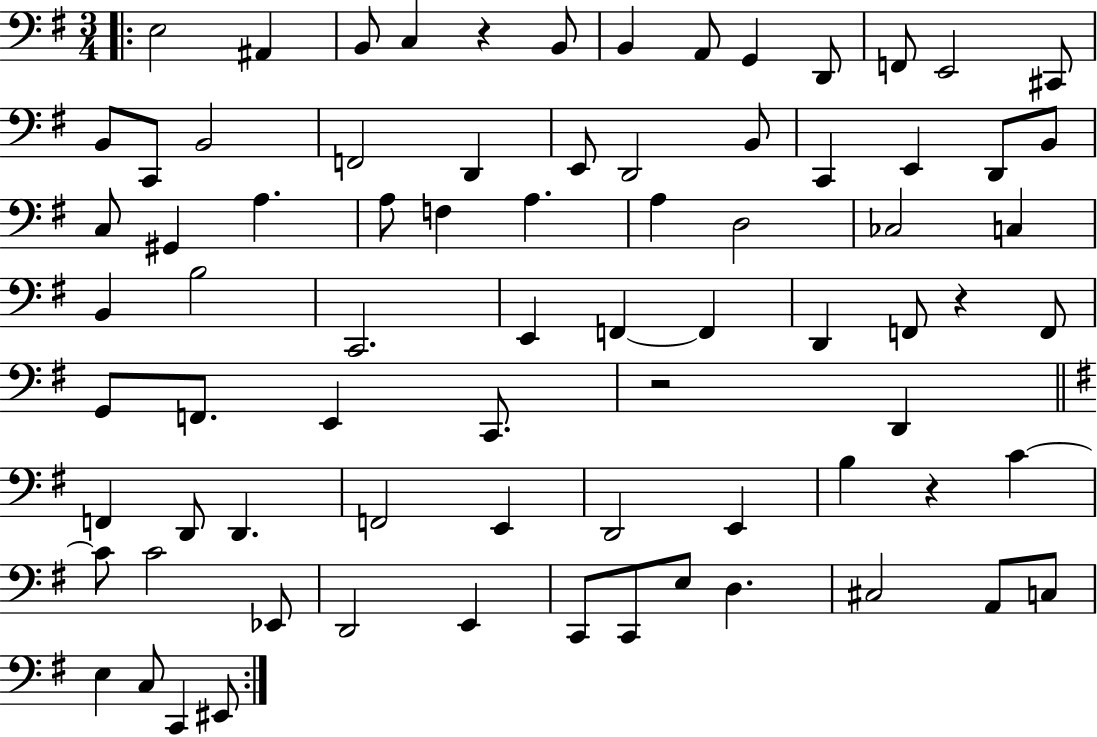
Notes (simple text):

E3/h A#2/q B2/e C3/q R/q B2/e B2/q A2/e G2/q D2/e F2/e E2/h C#2/e B2/e C2/e B2/h F2/h D2/q E2/e D2/h B2/e C2/q E2/q D2/e B2/e C3/e G#2/q A3/q. A3/e F3/q A3/q. A3/q D3/h Cb3/h C3/q B2/q B3/h C2/h. E2/q F2/q F2/q D2/q F2/e R/q F2/e G2/e F2/e. E2/q C2/e. R/h D2/q F2/q D2/e D2/q. F2/h E2/q D2/h E2/q B3/q R/q C4/q C4/e C4/h Eb2/e D2/h E2/q C2/e C2/e E3/e D3/q. C#3/h A2/e C3/e E3/q C3/e C2/q E#2/e